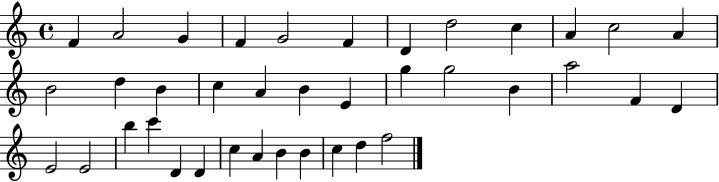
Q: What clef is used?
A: treble